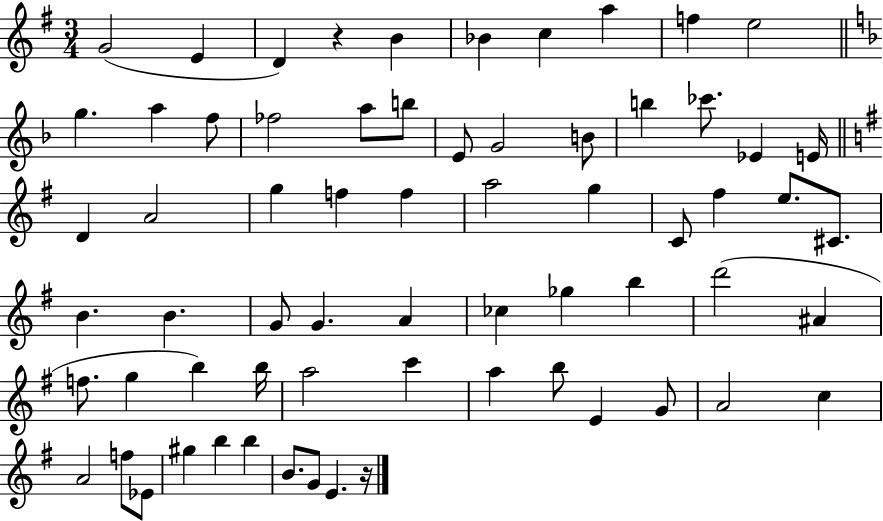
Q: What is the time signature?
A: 3/4